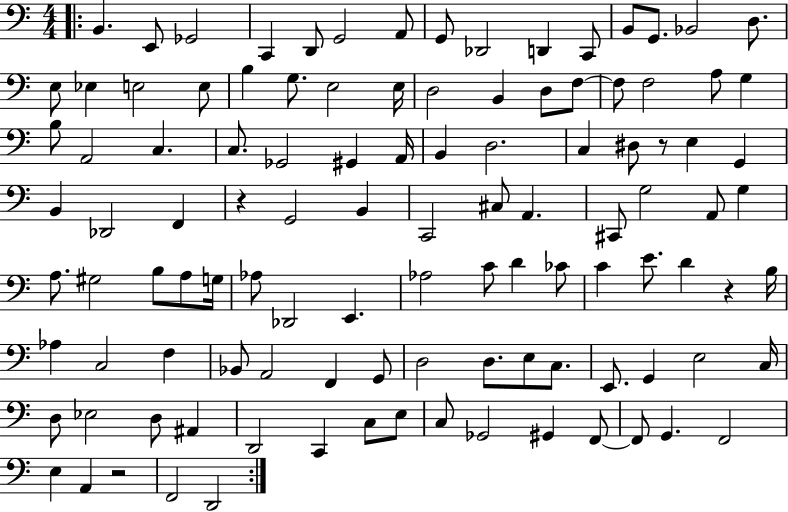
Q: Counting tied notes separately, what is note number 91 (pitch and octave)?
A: A#2